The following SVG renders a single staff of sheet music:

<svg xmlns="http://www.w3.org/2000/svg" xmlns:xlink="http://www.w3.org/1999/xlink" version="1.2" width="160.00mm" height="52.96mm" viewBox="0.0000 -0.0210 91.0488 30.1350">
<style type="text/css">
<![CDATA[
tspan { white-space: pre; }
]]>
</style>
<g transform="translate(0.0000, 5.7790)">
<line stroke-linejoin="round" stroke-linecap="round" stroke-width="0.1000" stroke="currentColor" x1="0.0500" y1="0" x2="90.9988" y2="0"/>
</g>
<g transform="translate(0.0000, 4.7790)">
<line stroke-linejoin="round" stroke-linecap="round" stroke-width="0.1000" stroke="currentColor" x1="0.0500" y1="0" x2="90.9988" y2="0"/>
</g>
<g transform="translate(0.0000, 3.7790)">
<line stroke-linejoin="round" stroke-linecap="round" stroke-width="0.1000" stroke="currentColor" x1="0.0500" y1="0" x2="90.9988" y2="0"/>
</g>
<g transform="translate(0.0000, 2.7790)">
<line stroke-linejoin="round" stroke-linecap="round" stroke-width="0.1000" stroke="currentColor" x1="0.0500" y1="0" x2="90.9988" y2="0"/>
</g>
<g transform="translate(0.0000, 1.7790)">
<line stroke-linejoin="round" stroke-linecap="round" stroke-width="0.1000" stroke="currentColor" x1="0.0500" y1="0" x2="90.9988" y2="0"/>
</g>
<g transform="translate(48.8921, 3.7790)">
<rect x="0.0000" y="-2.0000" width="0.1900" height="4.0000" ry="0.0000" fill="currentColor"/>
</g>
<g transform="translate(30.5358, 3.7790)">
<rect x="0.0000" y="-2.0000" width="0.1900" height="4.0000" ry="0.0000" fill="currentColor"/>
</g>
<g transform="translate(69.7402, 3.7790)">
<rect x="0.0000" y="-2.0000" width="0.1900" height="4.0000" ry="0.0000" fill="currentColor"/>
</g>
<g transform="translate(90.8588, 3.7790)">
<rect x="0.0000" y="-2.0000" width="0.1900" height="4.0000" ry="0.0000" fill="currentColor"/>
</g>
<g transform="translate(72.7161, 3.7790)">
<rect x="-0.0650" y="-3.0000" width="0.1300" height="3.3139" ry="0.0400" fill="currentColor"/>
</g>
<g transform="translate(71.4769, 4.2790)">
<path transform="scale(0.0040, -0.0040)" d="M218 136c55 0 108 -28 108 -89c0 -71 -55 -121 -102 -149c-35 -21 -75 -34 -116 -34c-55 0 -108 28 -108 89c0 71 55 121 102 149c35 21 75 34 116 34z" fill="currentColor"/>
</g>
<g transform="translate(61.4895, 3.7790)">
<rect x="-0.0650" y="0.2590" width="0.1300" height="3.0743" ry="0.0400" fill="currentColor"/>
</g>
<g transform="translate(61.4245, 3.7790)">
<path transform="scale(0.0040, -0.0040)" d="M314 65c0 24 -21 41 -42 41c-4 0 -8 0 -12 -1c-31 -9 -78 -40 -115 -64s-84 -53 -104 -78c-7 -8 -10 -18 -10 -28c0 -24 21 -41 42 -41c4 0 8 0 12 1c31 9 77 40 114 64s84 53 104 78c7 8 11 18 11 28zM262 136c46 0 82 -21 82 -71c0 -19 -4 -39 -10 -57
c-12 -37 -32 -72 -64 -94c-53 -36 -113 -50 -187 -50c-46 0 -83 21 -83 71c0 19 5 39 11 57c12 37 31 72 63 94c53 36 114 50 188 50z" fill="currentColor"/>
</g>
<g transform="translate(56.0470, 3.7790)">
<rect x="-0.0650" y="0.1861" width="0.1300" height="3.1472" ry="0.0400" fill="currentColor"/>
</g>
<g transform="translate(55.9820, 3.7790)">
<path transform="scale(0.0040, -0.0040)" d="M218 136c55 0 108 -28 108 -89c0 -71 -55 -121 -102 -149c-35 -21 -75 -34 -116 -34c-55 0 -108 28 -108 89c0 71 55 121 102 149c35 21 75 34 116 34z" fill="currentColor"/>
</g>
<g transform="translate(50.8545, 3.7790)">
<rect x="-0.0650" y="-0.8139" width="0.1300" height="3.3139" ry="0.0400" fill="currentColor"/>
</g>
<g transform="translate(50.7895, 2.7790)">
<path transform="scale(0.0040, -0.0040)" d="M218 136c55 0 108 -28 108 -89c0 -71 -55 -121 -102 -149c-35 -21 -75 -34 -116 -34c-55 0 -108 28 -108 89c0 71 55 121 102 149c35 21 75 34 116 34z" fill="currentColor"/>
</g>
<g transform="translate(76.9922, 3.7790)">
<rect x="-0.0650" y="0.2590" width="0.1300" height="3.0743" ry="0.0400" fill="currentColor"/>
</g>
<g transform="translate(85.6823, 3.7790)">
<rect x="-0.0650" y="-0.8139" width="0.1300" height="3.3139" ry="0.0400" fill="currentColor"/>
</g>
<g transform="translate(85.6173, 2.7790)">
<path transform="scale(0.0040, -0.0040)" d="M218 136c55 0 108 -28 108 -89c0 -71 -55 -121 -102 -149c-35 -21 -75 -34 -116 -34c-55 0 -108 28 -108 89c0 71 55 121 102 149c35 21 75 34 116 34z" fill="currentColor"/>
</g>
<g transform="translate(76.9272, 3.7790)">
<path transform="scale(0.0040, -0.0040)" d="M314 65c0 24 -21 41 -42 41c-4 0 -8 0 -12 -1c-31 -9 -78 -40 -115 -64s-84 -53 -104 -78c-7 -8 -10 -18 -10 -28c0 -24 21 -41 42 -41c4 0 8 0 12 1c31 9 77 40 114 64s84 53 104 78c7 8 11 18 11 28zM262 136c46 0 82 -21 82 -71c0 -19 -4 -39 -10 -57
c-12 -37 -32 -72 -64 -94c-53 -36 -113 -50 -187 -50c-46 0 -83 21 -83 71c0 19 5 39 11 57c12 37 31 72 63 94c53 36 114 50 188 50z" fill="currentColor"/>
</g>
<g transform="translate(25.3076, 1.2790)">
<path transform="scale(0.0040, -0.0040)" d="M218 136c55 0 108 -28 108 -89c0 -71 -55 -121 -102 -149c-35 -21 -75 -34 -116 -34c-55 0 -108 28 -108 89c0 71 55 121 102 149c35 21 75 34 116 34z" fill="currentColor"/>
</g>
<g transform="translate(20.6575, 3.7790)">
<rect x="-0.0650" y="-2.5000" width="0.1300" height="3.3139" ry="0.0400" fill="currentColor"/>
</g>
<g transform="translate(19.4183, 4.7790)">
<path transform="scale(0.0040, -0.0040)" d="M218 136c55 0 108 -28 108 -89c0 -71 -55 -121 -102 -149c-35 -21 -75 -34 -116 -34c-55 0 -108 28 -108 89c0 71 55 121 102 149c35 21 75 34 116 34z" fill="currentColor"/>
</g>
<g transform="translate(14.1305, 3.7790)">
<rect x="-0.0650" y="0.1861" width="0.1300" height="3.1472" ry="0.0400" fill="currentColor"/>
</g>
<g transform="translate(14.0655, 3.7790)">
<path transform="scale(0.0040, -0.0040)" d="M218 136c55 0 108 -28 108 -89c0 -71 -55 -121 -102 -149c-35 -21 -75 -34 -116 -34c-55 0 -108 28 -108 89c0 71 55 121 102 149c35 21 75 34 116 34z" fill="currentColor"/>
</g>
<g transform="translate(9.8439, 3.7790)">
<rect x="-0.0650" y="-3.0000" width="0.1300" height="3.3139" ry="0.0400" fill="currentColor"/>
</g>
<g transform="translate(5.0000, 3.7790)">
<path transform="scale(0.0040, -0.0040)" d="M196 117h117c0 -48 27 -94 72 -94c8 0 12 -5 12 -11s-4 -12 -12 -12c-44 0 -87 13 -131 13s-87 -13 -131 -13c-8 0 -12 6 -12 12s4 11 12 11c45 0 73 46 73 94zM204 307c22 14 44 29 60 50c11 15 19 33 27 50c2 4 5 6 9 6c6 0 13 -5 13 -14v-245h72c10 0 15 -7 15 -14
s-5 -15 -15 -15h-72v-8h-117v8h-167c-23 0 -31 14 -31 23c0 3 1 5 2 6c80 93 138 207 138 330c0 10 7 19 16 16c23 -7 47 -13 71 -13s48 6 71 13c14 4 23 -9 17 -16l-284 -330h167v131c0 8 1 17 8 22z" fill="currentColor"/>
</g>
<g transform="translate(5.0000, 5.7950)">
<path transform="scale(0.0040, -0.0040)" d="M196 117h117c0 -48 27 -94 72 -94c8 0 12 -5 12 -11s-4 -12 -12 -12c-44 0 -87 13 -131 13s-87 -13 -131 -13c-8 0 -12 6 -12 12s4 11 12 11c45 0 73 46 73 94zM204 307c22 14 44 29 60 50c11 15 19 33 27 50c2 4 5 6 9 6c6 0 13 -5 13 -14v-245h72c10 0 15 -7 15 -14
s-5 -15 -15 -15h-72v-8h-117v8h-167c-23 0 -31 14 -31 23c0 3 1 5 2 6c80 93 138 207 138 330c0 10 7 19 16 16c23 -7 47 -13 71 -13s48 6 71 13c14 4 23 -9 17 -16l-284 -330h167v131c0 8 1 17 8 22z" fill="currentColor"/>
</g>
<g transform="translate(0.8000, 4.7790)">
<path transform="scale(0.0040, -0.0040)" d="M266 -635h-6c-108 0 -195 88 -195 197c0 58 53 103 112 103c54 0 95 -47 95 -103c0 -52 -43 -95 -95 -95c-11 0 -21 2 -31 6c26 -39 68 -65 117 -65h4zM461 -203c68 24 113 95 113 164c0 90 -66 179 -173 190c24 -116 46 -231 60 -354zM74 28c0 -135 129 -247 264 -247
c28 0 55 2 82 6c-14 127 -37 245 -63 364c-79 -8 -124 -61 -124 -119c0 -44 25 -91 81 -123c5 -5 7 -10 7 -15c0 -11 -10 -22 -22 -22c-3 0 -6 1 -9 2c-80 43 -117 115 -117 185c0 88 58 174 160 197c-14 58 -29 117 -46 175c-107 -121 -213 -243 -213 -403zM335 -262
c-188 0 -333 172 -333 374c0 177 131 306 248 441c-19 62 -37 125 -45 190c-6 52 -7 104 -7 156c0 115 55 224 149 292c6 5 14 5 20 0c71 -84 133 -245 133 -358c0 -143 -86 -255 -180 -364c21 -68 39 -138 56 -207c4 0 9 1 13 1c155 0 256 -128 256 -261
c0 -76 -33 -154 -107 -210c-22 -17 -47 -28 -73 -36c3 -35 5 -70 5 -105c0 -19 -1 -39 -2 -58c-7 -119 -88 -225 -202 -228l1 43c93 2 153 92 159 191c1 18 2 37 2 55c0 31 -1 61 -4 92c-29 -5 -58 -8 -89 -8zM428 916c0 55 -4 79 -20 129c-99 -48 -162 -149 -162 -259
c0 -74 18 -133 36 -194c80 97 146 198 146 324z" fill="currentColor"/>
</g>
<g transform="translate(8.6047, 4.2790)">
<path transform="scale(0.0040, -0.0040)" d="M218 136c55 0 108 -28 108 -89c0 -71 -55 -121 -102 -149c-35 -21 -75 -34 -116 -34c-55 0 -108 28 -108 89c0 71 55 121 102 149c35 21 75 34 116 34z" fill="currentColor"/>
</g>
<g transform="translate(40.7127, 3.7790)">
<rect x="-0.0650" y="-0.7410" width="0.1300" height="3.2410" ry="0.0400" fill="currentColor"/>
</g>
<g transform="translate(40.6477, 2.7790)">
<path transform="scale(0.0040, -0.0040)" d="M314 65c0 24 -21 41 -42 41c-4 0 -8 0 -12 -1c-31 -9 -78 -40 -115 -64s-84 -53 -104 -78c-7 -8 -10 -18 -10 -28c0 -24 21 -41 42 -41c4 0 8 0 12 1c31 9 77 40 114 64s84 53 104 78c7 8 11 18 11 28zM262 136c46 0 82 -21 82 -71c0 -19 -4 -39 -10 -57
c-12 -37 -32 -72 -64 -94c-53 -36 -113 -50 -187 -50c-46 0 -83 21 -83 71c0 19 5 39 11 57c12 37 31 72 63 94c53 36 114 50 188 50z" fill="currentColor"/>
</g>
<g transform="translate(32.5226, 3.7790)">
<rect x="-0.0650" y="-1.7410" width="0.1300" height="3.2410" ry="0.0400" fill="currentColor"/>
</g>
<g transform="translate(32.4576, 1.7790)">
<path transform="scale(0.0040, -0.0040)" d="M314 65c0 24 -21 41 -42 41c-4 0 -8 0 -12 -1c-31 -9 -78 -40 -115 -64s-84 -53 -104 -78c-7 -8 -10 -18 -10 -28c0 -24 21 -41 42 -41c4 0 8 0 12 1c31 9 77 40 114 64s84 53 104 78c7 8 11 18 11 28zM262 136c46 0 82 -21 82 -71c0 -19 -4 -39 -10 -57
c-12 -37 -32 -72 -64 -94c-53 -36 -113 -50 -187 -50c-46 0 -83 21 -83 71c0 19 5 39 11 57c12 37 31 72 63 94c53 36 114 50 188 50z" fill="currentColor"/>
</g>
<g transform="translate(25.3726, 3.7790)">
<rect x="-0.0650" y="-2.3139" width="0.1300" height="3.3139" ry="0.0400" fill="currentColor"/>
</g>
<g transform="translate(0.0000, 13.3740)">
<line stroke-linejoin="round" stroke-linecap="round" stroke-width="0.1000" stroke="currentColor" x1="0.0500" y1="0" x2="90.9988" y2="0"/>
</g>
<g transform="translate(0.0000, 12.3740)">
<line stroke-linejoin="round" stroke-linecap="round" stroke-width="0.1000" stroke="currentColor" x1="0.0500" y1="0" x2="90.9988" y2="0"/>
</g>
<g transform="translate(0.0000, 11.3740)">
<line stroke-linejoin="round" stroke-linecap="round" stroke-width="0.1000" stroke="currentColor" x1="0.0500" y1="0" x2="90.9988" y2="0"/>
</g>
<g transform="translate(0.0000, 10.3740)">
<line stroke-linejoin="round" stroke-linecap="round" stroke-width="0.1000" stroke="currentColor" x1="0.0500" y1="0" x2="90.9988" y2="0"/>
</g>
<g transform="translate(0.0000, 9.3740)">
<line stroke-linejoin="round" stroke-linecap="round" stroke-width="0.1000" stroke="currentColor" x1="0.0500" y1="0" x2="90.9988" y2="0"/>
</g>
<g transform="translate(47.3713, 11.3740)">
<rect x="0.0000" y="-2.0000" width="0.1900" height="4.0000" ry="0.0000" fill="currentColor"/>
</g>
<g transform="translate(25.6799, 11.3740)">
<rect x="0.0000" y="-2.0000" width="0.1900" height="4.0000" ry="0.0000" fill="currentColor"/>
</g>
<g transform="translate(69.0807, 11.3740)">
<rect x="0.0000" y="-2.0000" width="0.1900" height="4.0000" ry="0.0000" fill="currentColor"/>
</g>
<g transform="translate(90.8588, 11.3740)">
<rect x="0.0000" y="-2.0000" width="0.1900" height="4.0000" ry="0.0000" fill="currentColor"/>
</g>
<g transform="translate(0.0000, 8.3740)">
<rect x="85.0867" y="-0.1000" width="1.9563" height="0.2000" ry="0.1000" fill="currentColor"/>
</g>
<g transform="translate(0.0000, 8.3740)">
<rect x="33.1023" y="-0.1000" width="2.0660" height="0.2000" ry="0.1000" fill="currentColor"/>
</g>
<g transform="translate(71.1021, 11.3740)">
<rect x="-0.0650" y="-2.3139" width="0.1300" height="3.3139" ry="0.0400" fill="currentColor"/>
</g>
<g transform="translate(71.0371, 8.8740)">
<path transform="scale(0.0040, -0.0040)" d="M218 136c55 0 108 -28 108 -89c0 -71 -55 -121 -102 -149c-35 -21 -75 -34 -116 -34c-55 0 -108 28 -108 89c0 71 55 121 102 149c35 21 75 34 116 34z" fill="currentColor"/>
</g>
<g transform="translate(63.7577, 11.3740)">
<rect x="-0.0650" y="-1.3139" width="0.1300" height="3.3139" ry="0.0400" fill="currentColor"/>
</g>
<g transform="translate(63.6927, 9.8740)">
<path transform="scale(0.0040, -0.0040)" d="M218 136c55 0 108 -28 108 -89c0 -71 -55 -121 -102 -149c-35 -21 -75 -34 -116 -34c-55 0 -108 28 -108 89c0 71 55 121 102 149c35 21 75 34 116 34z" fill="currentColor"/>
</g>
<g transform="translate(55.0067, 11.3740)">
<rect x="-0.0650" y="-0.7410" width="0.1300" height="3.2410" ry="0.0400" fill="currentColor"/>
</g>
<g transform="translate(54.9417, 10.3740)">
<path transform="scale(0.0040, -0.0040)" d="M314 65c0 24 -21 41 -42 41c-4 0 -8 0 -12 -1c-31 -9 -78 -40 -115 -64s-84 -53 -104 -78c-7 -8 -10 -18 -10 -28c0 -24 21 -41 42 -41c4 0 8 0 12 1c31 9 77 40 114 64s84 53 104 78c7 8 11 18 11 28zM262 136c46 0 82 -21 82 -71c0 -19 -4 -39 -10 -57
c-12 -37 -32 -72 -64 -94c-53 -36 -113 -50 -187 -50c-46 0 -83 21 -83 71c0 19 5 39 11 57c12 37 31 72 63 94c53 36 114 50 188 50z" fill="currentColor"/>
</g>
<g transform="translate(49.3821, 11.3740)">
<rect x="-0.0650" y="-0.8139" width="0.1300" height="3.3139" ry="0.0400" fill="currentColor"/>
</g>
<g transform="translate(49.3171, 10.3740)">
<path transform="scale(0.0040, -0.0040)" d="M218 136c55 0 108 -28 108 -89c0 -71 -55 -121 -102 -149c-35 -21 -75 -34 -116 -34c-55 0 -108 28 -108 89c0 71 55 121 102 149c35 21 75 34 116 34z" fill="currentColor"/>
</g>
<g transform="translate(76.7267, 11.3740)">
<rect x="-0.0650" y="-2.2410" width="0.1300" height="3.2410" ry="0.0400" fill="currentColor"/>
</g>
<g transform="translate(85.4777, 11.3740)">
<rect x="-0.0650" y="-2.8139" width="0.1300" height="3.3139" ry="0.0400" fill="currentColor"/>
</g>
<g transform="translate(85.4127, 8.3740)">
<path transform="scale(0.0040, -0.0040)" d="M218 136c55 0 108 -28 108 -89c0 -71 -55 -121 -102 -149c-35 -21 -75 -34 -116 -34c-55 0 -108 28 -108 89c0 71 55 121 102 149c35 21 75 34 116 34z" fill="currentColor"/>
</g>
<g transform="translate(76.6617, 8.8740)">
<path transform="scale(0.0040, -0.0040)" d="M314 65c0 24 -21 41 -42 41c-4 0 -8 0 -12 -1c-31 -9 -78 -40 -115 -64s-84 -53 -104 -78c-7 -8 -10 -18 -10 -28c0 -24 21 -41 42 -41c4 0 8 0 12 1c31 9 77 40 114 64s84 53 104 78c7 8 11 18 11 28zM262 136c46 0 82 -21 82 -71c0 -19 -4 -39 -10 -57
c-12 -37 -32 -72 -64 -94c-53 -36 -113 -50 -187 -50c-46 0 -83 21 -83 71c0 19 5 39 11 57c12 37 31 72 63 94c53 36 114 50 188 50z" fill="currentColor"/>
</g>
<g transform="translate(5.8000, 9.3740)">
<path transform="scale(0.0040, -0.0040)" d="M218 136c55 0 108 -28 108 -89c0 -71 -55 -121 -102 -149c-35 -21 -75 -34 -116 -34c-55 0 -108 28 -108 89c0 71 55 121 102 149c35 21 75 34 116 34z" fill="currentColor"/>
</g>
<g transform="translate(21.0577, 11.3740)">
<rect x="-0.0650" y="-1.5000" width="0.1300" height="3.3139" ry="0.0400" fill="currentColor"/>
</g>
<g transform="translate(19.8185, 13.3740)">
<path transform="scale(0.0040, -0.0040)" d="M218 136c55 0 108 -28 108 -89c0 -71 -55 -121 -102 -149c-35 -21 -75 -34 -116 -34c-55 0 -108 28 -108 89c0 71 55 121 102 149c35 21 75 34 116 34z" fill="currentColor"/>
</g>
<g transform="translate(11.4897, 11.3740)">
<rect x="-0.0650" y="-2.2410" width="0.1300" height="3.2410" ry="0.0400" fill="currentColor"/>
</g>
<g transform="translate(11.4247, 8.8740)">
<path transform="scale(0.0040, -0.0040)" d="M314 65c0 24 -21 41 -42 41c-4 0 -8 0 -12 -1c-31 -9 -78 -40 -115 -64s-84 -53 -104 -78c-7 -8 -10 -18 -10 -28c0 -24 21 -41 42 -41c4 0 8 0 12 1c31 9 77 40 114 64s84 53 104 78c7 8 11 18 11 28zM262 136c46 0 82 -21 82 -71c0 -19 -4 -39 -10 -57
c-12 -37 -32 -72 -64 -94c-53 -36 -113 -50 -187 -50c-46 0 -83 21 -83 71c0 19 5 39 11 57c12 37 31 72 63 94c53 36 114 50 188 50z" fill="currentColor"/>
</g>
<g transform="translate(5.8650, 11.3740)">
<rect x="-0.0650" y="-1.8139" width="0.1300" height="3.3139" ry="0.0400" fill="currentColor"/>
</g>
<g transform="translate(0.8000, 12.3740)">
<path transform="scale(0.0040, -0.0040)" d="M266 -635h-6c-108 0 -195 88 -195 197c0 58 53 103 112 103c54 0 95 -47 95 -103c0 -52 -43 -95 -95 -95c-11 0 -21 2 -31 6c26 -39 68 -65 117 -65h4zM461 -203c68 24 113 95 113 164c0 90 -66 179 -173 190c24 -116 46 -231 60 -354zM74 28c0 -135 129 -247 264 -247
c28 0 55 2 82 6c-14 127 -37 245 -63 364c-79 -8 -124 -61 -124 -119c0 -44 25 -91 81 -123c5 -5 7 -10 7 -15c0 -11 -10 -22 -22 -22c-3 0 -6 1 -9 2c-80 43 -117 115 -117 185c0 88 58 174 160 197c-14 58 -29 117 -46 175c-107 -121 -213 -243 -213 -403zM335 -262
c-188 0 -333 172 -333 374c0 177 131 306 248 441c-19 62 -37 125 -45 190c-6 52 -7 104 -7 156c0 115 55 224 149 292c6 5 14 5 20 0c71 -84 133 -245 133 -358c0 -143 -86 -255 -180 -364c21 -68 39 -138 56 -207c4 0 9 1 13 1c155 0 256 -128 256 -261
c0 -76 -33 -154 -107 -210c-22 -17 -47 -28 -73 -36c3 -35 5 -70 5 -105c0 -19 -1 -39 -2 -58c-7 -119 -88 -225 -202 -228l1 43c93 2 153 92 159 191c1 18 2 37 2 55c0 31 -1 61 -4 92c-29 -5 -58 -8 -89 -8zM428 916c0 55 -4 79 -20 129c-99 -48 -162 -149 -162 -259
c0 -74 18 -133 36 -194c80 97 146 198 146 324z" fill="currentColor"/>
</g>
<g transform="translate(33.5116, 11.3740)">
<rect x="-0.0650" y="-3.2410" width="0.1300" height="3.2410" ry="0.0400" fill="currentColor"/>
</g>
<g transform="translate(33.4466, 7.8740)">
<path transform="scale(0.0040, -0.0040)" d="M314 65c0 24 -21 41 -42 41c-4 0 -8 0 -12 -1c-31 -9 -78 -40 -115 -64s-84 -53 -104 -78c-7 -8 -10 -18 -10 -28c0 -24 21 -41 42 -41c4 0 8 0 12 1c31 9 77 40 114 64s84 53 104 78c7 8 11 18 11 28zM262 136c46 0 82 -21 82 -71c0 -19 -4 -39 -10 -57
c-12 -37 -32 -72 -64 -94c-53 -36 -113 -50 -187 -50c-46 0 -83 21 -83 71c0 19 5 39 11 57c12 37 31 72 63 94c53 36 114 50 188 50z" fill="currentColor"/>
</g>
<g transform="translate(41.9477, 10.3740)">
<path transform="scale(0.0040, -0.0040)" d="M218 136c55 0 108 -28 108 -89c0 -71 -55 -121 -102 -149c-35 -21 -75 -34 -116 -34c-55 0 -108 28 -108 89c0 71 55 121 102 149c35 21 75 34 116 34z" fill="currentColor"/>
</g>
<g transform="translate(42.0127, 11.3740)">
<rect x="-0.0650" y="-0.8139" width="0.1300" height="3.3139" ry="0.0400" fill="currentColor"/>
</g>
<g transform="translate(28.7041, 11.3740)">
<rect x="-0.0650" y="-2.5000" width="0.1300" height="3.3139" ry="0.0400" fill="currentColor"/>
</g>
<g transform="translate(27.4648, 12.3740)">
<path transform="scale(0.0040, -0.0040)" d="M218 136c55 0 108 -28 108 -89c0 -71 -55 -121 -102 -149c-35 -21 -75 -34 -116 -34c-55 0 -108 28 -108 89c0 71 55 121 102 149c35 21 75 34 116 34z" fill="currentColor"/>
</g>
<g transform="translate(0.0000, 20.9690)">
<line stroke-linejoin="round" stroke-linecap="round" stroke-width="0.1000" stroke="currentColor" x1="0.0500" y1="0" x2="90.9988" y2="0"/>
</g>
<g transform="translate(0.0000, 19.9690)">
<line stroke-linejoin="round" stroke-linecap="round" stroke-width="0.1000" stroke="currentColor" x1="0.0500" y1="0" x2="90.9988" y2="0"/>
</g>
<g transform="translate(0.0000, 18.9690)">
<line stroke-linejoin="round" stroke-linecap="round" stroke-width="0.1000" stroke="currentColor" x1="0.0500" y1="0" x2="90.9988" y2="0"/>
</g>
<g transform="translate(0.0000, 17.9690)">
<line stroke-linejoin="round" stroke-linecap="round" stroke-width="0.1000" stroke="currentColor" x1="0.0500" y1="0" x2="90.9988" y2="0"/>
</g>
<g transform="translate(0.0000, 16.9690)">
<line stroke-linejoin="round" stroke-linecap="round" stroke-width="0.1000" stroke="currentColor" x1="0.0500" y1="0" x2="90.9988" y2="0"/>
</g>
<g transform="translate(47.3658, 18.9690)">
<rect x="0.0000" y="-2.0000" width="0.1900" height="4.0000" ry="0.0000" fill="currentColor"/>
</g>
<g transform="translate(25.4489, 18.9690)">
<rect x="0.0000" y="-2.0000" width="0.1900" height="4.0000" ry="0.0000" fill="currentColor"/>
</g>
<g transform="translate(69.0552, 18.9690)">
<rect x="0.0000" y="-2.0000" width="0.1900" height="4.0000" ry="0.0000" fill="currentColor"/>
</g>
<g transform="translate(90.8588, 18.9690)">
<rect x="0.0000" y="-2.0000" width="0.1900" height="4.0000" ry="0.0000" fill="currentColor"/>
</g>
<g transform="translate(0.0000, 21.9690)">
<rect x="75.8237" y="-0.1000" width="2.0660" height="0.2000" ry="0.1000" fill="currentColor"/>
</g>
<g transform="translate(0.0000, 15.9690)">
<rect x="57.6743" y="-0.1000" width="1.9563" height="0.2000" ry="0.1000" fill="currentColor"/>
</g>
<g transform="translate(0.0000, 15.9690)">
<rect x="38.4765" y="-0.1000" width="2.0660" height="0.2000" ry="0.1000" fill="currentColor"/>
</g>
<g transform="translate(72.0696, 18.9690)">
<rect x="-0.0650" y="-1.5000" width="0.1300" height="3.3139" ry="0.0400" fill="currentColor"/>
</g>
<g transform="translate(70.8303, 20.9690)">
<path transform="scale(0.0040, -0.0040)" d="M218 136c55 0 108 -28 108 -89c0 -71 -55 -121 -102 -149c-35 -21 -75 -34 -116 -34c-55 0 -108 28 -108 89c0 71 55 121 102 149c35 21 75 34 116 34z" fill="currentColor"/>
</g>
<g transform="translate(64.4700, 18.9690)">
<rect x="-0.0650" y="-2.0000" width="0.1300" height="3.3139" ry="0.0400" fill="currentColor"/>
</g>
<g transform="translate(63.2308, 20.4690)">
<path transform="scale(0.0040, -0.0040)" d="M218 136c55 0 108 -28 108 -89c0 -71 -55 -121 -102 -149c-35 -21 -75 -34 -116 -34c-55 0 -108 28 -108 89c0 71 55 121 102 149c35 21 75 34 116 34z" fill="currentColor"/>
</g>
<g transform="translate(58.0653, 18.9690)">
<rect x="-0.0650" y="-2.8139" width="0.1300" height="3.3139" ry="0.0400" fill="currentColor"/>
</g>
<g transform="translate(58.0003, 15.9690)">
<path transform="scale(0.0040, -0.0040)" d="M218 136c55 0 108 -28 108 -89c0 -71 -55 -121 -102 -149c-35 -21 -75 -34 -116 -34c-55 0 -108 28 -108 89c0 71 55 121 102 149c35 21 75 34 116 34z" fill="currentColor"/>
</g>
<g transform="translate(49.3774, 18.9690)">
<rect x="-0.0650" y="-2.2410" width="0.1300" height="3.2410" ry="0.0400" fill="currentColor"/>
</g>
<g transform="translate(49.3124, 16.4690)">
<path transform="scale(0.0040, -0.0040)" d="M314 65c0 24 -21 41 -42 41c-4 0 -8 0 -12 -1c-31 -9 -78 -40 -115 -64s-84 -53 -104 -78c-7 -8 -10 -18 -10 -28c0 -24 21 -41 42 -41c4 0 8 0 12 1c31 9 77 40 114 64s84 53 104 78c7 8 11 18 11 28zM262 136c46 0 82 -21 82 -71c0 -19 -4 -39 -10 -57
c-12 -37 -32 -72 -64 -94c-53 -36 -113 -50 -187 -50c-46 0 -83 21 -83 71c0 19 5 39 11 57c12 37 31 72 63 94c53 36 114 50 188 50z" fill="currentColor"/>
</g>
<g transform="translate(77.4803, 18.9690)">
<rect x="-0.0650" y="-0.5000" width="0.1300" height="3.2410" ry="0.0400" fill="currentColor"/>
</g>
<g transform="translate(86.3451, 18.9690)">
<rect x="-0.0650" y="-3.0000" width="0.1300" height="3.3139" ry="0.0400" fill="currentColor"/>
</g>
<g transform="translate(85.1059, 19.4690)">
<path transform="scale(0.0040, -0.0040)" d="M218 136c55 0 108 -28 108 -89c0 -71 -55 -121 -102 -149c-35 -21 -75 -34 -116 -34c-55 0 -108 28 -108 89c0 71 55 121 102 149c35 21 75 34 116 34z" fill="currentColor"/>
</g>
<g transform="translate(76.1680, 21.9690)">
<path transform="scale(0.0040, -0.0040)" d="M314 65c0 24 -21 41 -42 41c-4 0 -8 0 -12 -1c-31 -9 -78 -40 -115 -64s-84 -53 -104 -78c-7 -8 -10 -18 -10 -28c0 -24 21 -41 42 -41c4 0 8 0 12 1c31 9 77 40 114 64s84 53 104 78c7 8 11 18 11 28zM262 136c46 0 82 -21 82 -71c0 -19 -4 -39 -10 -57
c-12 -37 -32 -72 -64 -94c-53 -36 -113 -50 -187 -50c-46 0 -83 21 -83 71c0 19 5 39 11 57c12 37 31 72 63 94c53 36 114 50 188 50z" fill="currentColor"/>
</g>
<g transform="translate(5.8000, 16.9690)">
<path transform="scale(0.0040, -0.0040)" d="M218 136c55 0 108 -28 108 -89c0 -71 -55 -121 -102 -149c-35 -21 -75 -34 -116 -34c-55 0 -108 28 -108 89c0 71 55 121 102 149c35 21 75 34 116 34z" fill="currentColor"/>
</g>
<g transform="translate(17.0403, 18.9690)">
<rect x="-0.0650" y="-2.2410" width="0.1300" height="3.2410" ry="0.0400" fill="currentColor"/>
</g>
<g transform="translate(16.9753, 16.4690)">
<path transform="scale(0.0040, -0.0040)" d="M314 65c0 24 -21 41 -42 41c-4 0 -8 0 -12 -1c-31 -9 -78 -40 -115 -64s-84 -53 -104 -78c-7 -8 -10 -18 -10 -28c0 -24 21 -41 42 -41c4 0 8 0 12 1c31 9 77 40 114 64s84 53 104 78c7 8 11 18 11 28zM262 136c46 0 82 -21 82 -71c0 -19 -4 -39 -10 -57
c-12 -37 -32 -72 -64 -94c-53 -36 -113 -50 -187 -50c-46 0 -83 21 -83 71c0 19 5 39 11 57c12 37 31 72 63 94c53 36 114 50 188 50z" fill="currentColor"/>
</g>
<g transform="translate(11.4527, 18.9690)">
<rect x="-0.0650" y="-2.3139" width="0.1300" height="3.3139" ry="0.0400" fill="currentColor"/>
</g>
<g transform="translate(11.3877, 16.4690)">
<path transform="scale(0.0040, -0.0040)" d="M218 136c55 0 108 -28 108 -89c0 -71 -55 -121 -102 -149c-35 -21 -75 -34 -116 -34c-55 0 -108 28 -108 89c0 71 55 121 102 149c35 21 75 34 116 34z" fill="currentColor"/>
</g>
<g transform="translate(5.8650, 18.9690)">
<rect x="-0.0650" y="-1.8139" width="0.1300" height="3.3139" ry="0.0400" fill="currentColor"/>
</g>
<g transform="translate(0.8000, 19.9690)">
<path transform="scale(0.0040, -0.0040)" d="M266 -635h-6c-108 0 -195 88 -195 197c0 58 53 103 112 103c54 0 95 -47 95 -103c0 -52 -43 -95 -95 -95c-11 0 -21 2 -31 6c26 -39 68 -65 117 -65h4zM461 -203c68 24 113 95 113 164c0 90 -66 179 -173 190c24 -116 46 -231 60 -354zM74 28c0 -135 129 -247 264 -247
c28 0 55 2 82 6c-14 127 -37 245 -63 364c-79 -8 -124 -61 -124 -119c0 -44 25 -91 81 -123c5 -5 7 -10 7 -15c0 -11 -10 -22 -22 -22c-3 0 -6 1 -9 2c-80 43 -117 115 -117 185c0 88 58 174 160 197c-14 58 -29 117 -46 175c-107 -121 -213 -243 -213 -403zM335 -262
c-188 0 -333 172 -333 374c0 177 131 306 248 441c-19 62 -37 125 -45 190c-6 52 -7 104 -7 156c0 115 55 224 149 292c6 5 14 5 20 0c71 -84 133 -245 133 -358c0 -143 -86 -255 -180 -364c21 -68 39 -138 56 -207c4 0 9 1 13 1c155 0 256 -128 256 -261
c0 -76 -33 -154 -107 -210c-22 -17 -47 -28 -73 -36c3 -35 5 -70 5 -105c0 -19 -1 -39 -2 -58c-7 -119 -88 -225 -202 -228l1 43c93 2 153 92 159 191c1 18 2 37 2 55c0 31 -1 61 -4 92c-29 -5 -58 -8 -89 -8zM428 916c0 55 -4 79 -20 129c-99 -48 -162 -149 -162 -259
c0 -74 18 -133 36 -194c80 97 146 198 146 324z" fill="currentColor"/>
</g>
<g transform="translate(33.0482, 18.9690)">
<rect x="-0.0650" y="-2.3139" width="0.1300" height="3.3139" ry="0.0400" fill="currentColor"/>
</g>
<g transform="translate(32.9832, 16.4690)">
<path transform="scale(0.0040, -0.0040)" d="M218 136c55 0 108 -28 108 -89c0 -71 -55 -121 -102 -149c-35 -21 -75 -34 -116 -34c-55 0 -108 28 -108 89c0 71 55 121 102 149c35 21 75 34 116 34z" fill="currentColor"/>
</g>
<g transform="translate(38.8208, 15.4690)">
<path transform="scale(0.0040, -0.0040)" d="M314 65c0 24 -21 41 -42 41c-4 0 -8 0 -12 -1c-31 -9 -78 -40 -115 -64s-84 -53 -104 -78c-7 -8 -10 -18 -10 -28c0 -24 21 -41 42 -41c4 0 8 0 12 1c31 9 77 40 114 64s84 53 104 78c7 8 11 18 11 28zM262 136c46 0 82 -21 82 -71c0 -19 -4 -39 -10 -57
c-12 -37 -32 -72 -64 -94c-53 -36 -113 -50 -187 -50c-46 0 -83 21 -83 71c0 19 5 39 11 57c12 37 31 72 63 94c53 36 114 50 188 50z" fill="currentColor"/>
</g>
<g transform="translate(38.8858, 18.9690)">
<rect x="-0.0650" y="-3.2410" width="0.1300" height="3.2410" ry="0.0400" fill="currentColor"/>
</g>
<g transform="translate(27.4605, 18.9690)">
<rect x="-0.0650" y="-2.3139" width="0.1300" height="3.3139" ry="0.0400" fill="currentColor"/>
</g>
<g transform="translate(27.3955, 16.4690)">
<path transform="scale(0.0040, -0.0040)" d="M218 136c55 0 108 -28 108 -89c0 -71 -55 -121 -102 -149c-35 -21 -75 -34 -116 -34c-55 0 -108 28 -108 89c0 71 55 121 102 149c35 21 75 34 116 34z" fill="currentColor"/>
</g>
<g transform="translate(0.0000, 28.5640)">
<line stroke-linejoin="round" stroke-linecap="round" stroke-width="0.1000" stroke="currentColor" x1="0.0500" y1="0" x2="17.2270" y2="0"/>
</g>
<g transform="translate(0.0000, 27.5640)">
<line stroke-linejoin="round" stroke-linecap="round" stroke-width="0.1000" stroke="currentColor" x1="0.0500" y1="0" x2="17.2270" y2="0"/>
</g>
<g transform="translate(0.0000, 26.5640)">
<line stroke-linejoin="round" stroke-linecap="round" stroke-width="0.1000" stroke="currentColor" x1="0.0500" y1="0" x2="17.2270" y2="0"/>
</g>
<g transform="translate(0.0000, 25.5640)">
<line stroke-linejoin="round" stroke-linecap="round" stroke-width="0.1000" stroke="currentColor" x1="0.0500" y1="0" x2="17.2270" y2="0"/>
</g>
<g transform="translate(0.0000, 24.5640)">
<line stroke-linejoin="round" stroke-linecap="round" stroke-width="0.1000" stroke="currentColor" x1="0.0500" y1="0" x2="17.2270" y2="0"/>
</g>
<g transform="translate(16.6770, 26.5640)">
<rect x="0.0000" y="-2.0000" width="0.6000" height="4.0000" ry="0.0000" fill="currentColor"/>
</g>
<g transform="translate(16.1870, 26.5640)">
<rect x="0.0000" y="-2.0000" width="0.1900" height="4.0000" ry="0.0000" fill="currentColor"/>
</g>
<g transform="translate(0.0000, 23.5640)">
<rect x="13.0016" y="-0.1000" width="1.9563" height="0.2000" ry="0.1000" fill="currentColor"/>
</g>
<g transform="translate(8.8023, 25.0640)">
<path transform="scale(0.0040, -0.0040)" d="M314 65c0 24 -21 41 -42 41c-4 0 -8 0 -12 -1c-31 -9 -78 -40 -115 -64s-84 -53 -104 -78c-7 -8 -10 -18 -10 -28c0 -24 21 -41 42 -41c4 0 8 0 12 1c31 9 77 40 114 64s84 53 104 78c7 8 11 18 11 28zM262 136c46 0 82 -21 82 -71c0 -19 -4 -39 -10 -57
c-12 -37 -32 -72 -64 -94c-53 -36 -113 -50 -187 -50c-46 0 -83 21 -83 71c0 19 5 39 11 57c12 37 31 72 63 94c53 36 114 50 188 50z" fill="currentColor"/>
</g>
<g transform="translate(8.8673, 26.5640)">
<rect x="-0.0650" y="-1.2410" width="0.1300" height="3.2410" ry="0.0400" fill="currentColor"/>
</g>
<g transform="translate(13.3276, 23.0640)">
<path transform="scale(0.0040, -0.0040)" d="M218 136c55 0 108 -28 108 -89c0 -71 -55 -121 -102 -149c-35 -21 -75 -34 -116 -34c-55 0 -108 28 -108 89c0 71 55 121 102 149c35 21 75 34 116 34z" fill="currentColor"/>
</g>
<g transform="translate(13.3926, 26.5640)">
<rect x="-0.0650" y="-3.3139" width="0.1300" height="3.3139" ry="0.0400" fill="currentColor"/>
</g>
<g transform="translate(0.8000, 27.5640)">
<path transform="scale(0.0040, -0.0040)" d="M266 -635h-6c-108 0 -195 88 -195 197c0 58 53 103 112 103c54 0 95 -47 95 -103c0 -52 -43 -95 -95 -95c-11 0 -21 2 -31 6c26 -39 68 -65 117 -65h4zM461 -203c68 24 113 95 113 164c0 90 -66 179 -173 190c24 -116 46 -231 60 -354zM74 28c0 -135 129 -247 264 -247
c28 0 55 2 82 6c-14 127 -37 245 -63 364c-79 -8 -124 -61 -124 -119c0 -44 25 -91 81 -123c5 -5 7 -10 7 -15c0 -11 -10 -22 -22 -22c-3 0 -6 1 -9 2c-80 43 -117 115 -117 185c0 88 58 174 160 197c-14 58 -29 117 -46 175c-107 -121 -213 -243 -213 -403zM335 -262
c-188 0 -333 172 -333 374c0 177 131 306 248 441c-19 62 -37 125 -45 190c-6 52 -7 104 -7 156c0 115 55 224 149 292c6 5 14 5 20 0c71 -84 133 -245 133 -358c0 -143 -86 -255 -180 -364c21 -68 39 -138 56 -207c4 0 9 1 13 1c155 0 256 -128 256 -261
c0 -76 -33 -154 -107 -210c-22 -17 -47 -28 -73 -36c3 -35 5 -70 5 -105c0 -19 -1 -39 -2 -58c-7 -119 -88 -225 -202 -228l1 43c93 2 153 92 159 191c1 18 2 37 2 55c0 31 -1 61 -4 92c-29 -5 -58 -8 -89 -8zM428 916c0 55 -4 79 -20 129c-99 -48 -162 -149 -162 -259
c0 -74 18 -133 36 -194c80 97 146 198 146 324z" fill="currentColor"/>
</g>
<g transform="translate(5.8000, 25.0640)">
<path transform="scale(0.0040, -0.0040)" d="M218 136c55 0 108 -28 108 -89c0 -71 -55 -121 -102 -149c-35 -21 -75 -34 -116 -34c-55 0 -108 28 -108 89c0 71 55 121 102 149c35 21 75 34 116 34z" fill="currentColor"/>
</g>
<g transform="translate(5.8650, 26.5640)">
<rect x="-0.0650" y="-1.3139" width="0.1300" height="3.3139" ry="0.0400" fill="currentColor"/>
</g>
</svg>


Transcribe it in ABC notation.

X:1
T:
M:4/4
L:1/8
K:C
A2 B2 G2 g2 | f4 d4 | d2 B2 B4 | A2 B4 d2 |
f2 g4 E2 | G2 b4 d2 | d2 d4 e2 | g2 g4 a2 |
f2 g2 g4 | g2 g2 b4 | g4 a2 F2 | E2 C4 A2 |
e2 e4 b2 |]